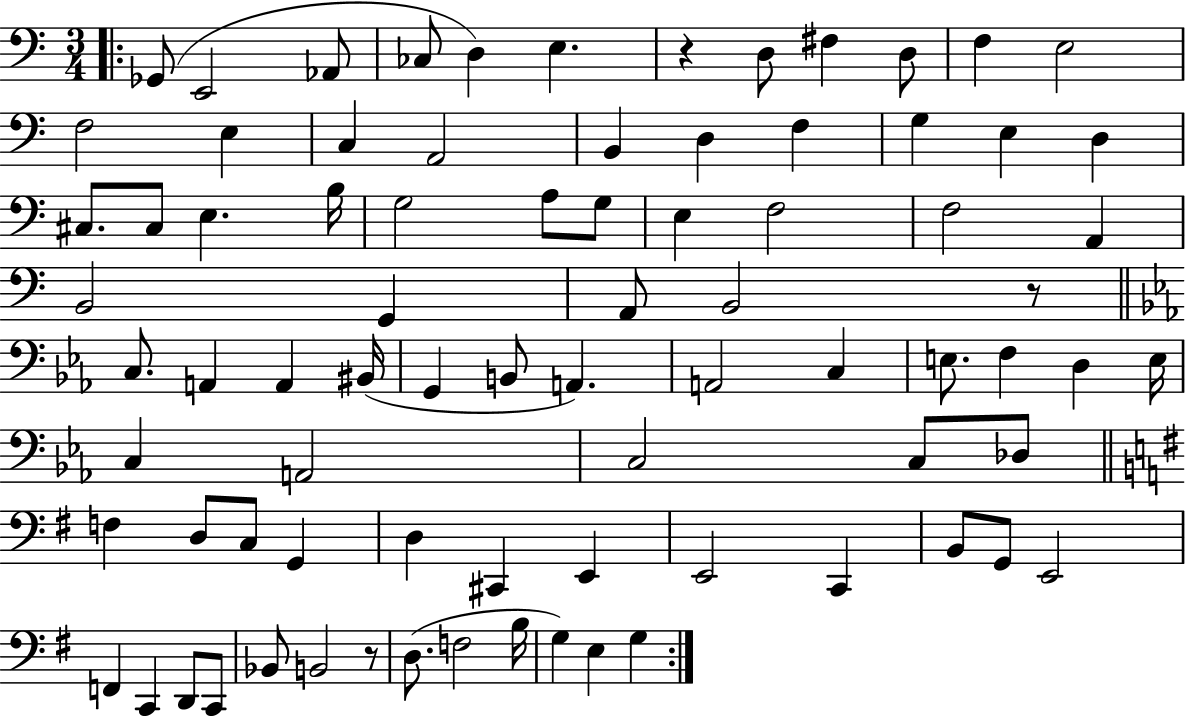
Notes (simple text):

Gb2/e E2/h Ab2/e Cb3/e D3/q E3/q. R/q D3/e F#3/q D3/e F3/q E3/h F3/h E3/q C3/q A2/h B2/q D3/q F3/q G3/q E3/q D3/q C#3/e. C#3/e E3/q. B3/s G3/h A3/e G3/e E3/q F3/h F3/h A2/q B2/h G2/q A2/e B2/h R/e C3/e. A2/q A2/q B#2/s G2/q B2/e A2/q. A2/h C3/q E3/e. F3/q D3/q E3/s C3/q A2/h C3/h C3/e Db3/e F3/q D3/e C3/e G2/q D3/q C#2/q E2/q E2/h C2/q B2/e G2/e E2/h F2/q C2/q D2/e C2/e Bb2/e B2/h R/e D3/e. F3/h B3/s G3/q E3/q G3/q